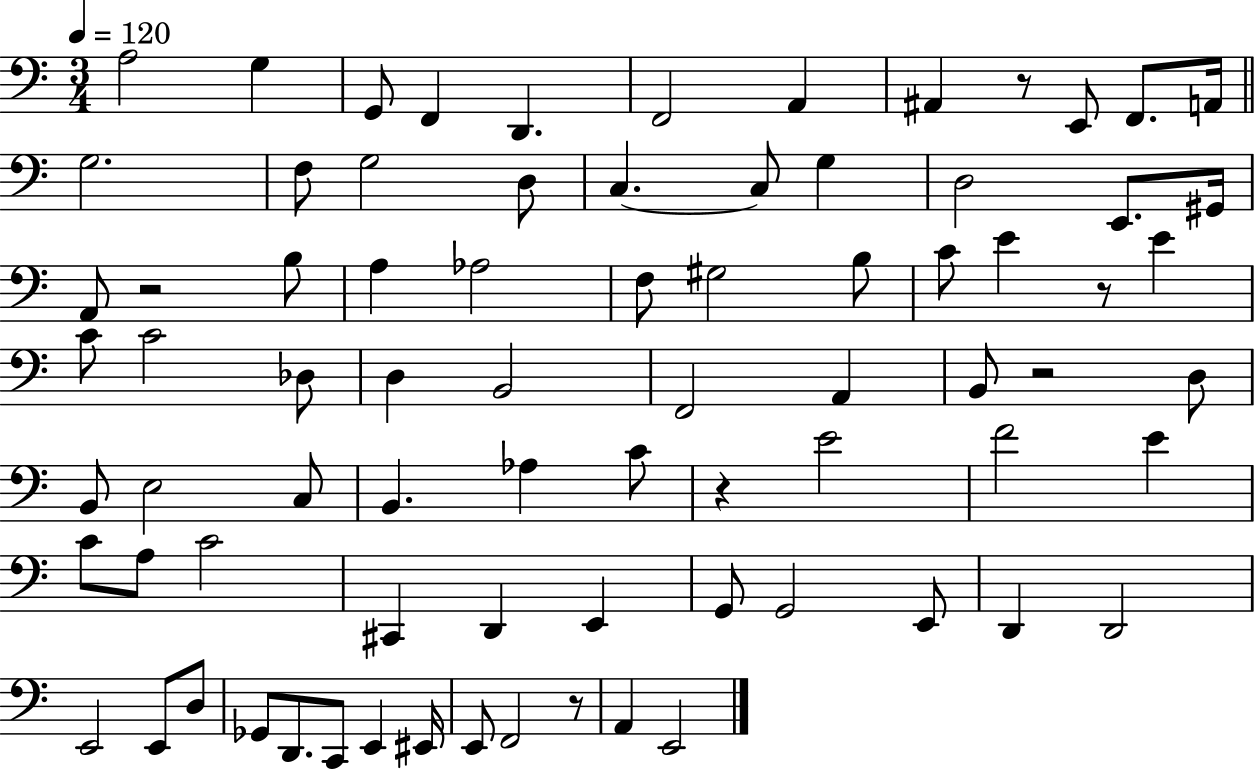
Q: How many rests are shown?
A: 6